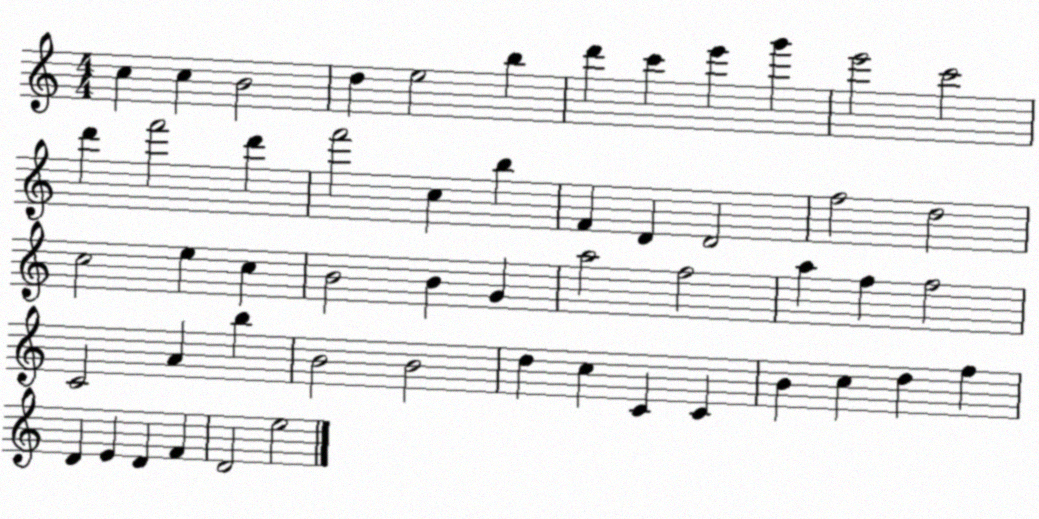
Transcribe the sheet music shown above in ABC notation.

X:1
T:
M:4/4
L:1/8
K:C
c2 c2 B4 | d2 e4 b2 | d'2 c'2 e'2 g'2 | e'4 c'4 |
d'2 f'4 d'2 | f'4 c2 b2 | F2 D2 D4 | f4 d4 |
c4 e2 c2 | B4 B2 G2 | a4 f4 | a2 f2 f4 |
C4 A2 b2 | B4 B4 | d2 c2 C2 C2 | B2 c2 d2 f2 |
D2 E2 D2 F2 | D4 e4 |]